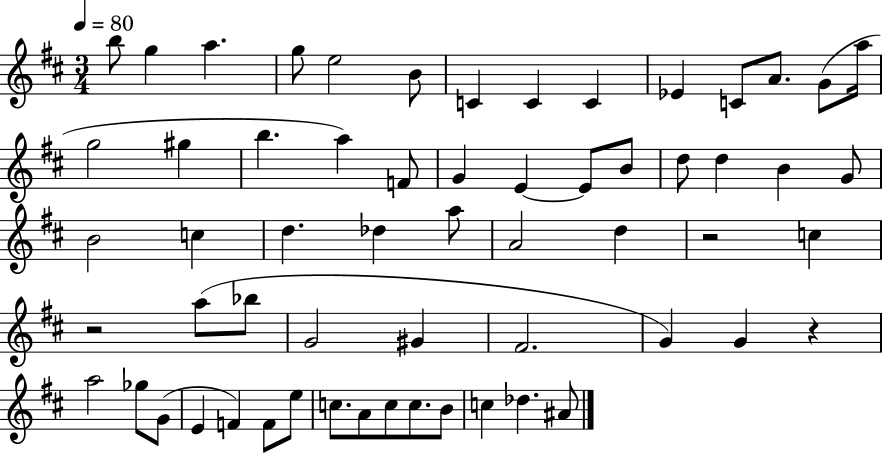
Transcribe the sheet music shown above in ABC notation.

X:1
T:
M:3/4
L:1/8
Q:1/4=80
K:D
b g2 a3 | g e4 B | =C2 =C2 =C2 | _E2 =C A3/2 (G a/2 |
g4 ^g2 | b3 a2) =F | G2 E2- E B | d d2 B2 G |
B4 =c2 | d3 _d2 a | A4 d2 | z4 =c2 |
z4 (a _b | G4 ^G2 | F6 | G2) G2 z2 |
a4 _g (=G | E2 =F2) =F e | =c3/2 A =c =c3/2 B | =c2 _d3 ^A |]